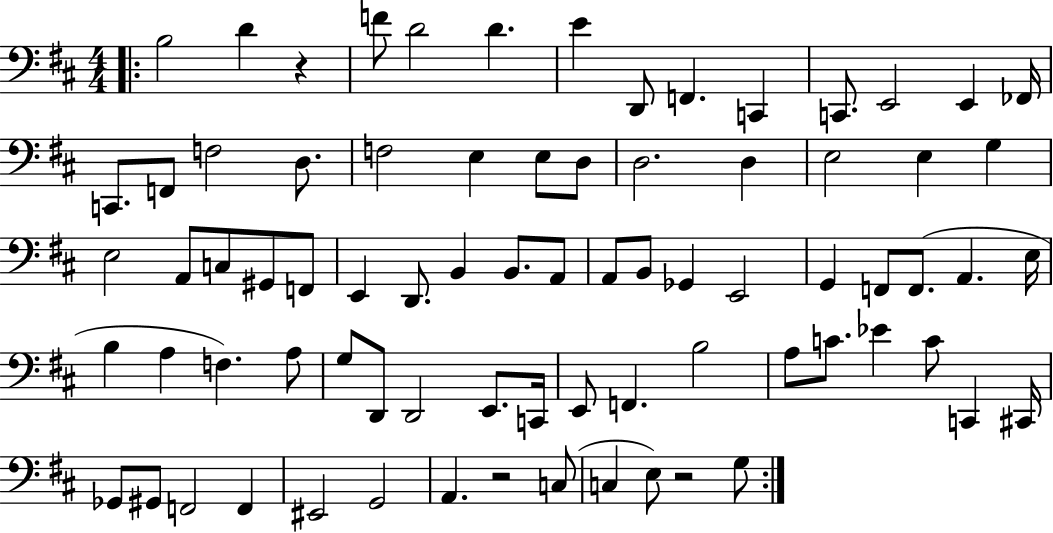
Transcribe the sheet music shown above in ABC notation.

X:1
T:
M:4/4
L:1/8
K:D clef=bass
|: B,4 D2 z2 | =F D4 D3 | E2 D,, =F,,3 =C,,2 | =C,,3/2 E,,4 E,,2 _F,,/2 |
=C,,3/2 =F,, =F,4 D,3/2 | =F,4 E,2 E, D, | D,6 D,2 | E,4 E,2 G,2 |
E,4 A,, =C, ^G,, =F,, | E,,2 D,,3/2 B,,2 B,,3/2 A,, | A,, B,, _G,,2 E,,4 | G,,2 =F,, (=F,,3/2 A,,3 E,/2 |
B,2 A,2 =F,3) A, | G, D,, D,,4 E,,3/2 =C,,/2 | E,, =F,,3 B,4 | A, =C3/2 _E2 =C =C,,2 ^C,,/2 |
_G,, ^G,, =F,,4 =F,,2 | ^E,,4 G,,4 | A,,3 z4 (=C, | =C,2 E,) z4 G, :|